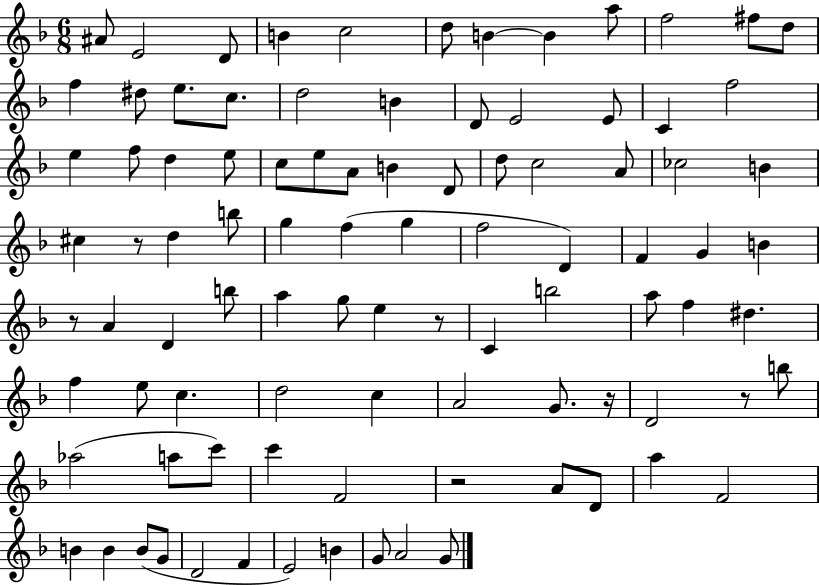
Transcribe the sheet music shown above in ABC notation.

X:1
T:
M:6/8
L:1/8
K:F
^A E4 D | =B2 c4 | d =B2- =B2 a | f4 ^f d |
f2 ^d e3/2 c3/2 | d4 =B2 | D E4 E | C2 f4 |
e2 f d2 e | c e A =B2 D | d c4 A | _c4 =B2 |
^c2 z d2 =b | g2 (f2 g2 | f4 D2) | F2 G2 =B2 |
z A2 D2 =b | a2 g e2 z | C2 =b4 | a f2 ^d3 |
f2 e c3 | d4 c2 | A4 G3/2 z/2 | D4 z =b |
(_a4 =a c') | c'2 F4 | z4 A D | a2 F4 |
=B2 =B2 (=B G | D4 F2 | E4) =B2 | G A4 G |]